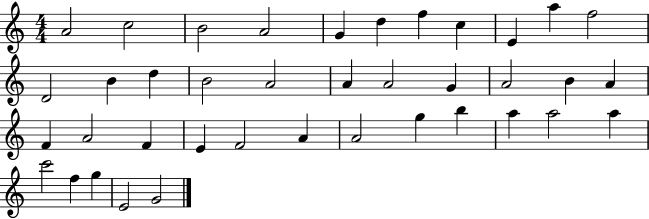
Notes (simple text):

A4/h C5/h B4/h A4/h G4/q D5/q F5/q C5/q E4/q A5/q F5/h D4/h B4/q D5/q B4/h A4/h A4/q A4/h G4/q A4/h B4/q A4/q F4/q A4/h F4/q E4/q F4/h A4/q A4/h G5/q B5/q A5/q A5/h A5/q C6/h F5/q G5/q E4/h G4/h